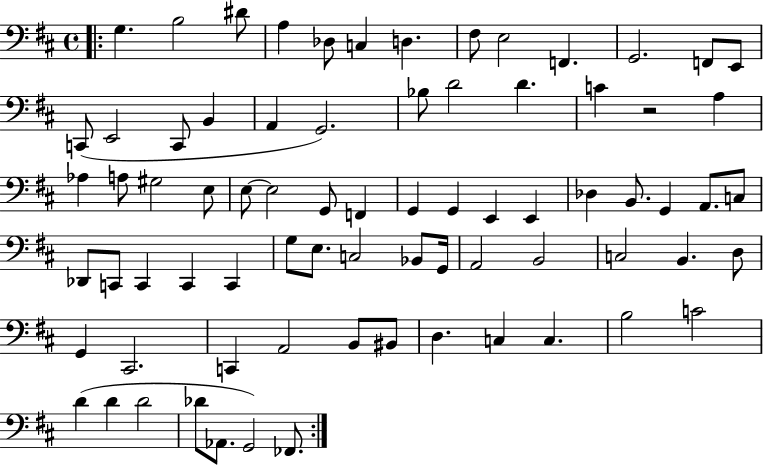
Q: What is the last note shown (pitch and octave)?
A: Fb2